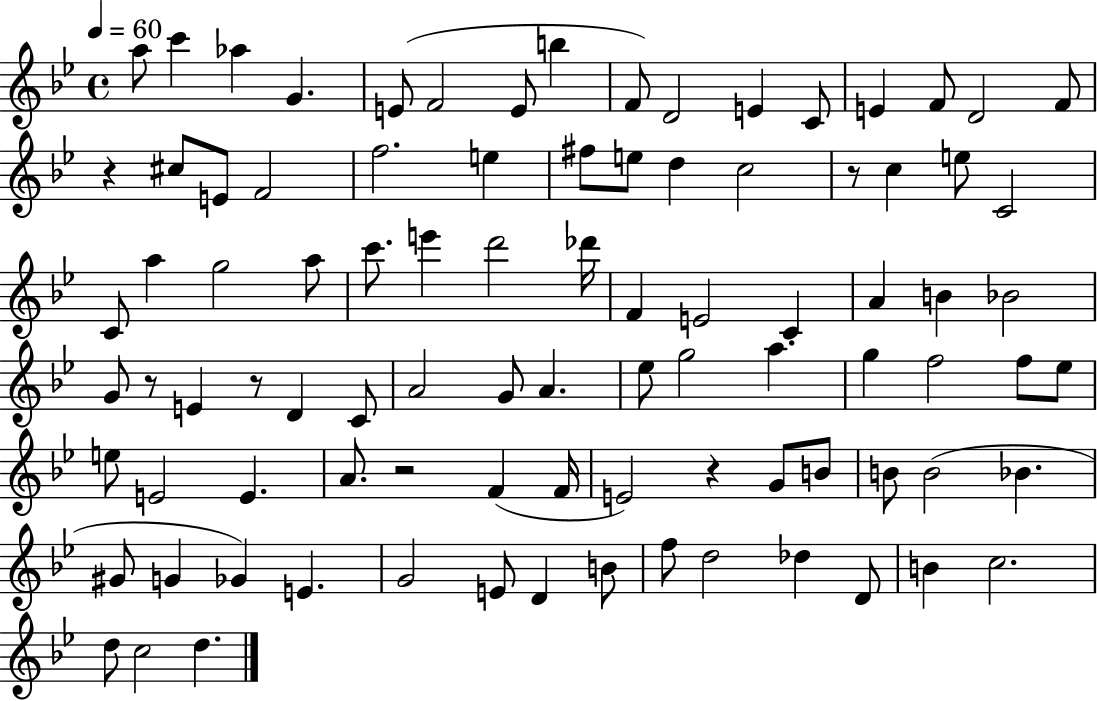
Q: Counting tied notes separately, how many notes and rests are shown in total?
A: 91